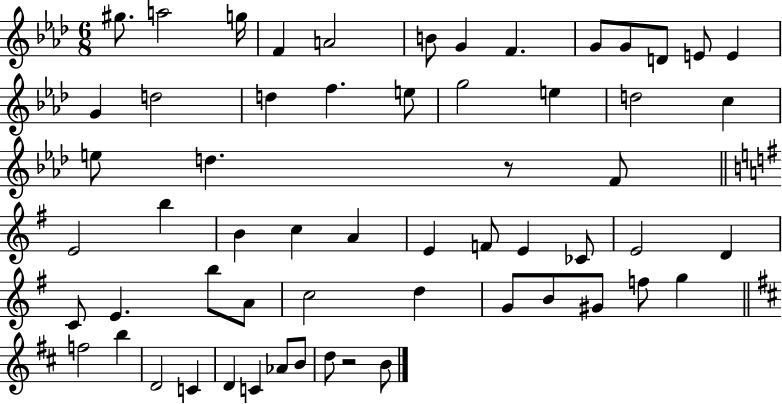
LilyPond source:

{
  \clef treble
  \numericTimeSignature
  \time 6/8
  \key aes \major
  gis''8. a''2 g''16 | f'4 a'2 | b'8 g'4 f'4. | g'8 g'8 d'8 e'8 e'4 | \break g'4 d''2 | d''4 f''4. e''8 | g''2 e''4 | d''2 c''4 | \break e''8 d''4. r8 f'8 | \bar "||" \break \key e \minor e'2 b''4 | b'4 c''4 a'4 | e'4 f'8 e'4 ces'8 | e'2 d'4 | \break c'8 e'4. b''8 a'8 | c''2 d''4 | g'8 b'8 gis'8 f''8 g''4 | \bar "||" \break \key d \major f''2 b''4 | d'2 c'4 | d'4 c'4 aes'8 b'8 | d''8 r2 b'8 | \break \bar "|."
}